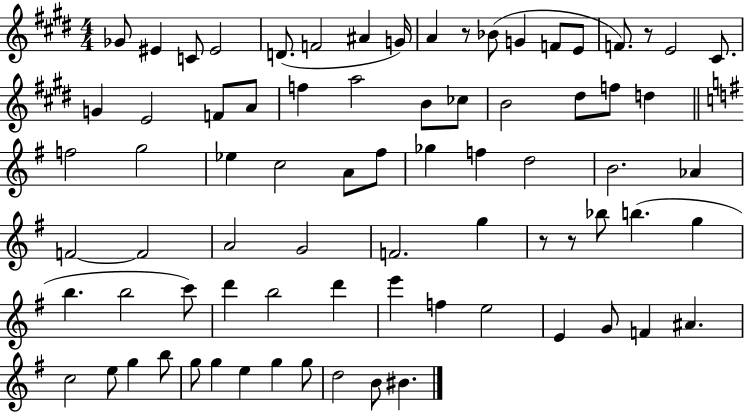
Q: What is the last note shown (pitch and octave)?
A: B#4